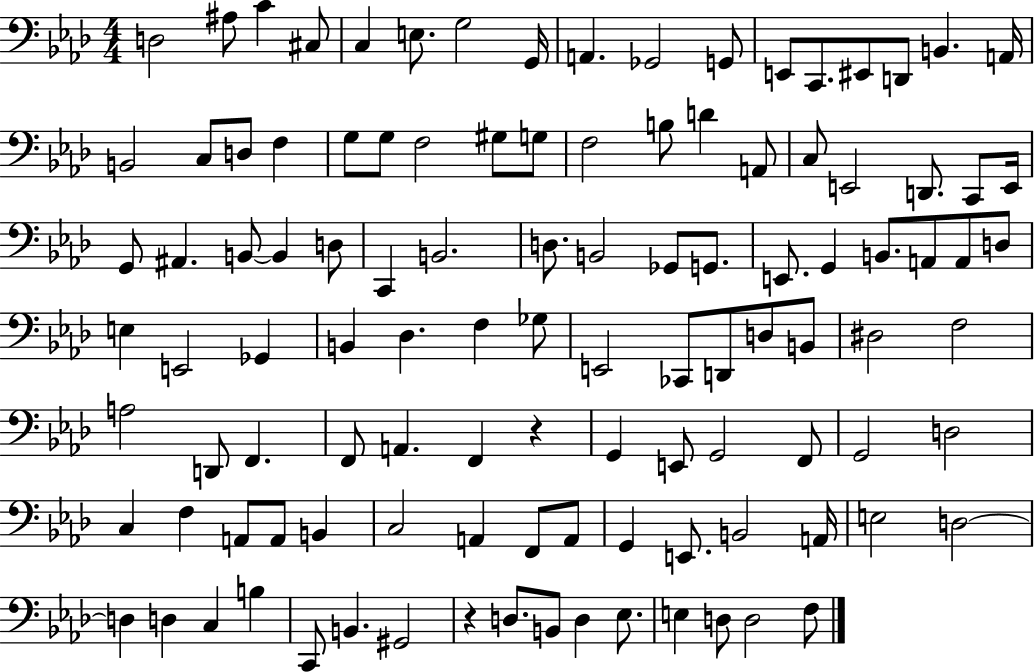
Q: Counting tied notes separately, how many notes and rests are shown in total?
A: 110